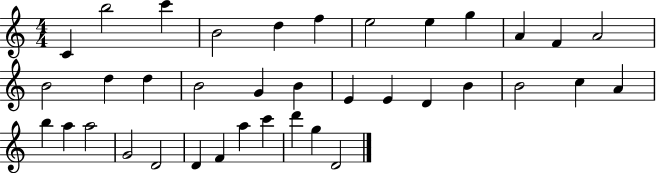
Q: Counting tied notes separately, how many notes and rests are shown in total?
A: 37